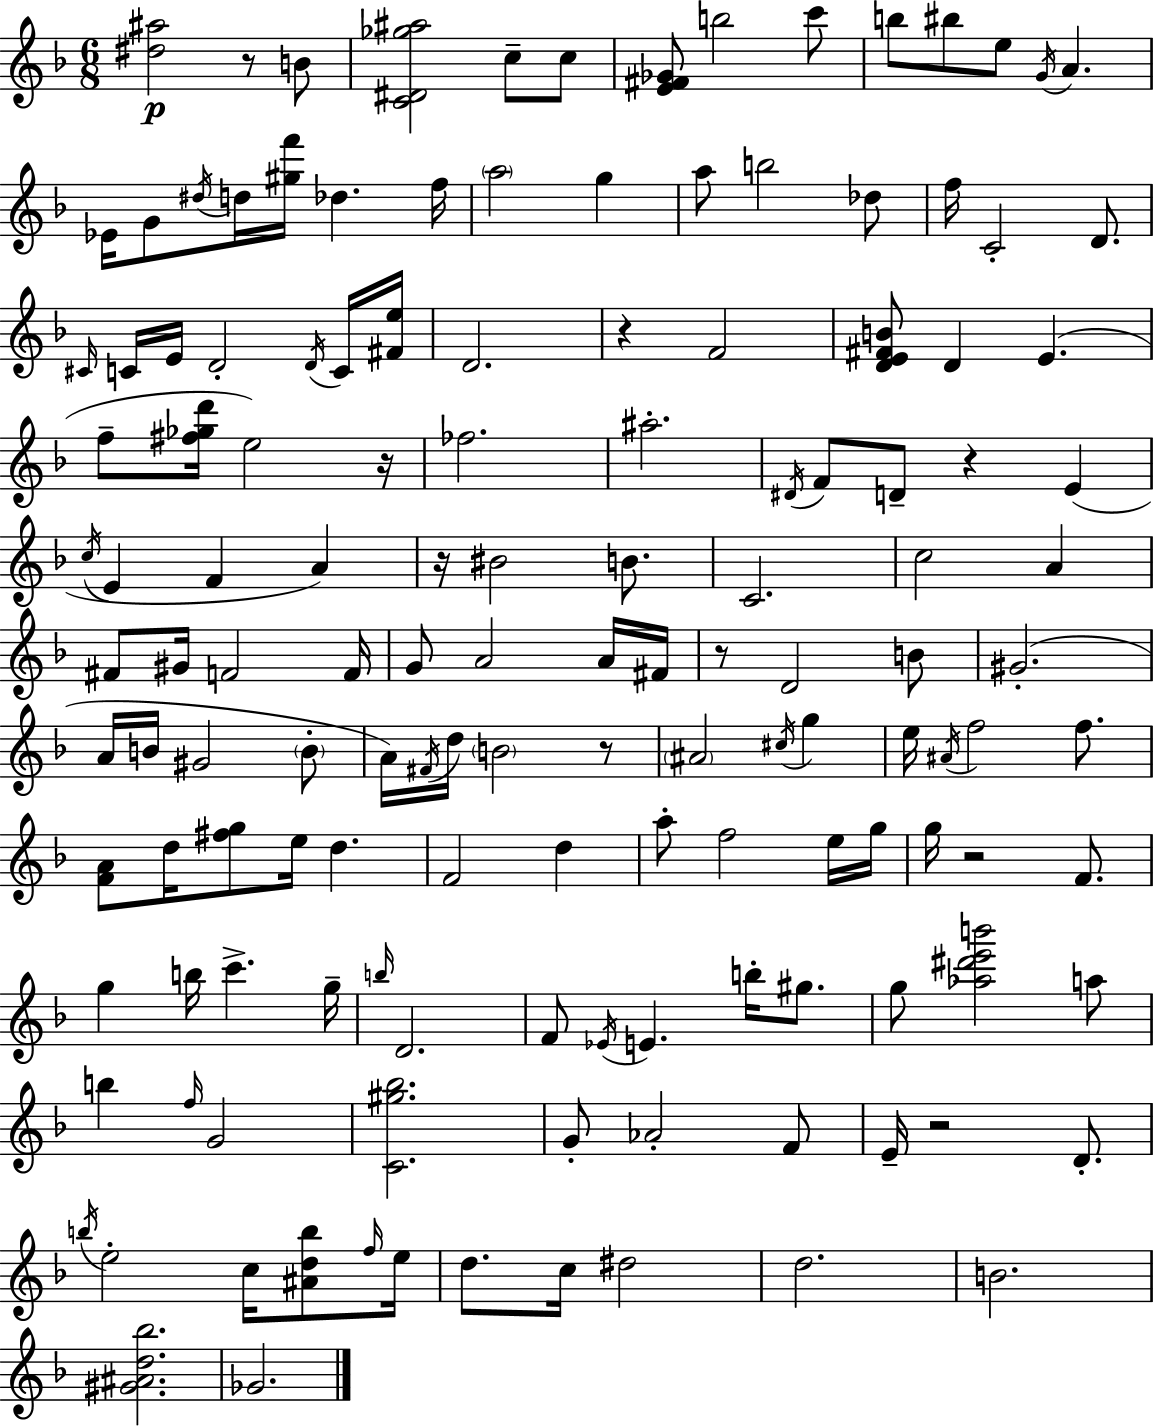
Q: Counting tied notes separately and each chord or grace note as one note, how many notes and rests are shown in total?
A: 142